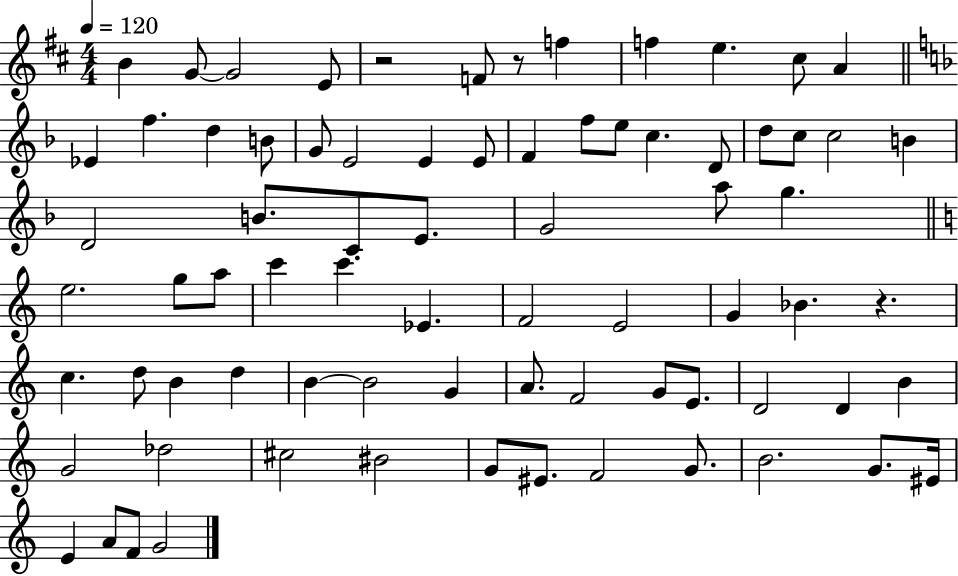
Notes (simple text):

B4/q G4/e G4/h E4/e R/h F4/e R/e F5/q F5/q E5/q. C#5/e A4/q Eb4/q F5/q. D5/q B4/e G4/e E4/h E4/q E4/e F4/q F5/e E5/e C5/q. D4/e D5/e C5/e C5/h B4/q D4/h B4/e. C4/e E4/e. G4/h A5/e G5/q. E5/h. G5/e A5/e C6/q C6/q. Eb4/q. F4/h E4/h G4/q Bb4/q. R/q. C5/q. D5/e B4/q D5/q B4/q B4/h G4/q A4/e. F4/h G4/e E4/e. D4/h D4/q B4/q G4/h Db5/h C#5/h B#4/h G4/e E#4/e. F4/h G4/e. B4/h. G4/e. E#4/s E4/q A4/e F4/e G4/h